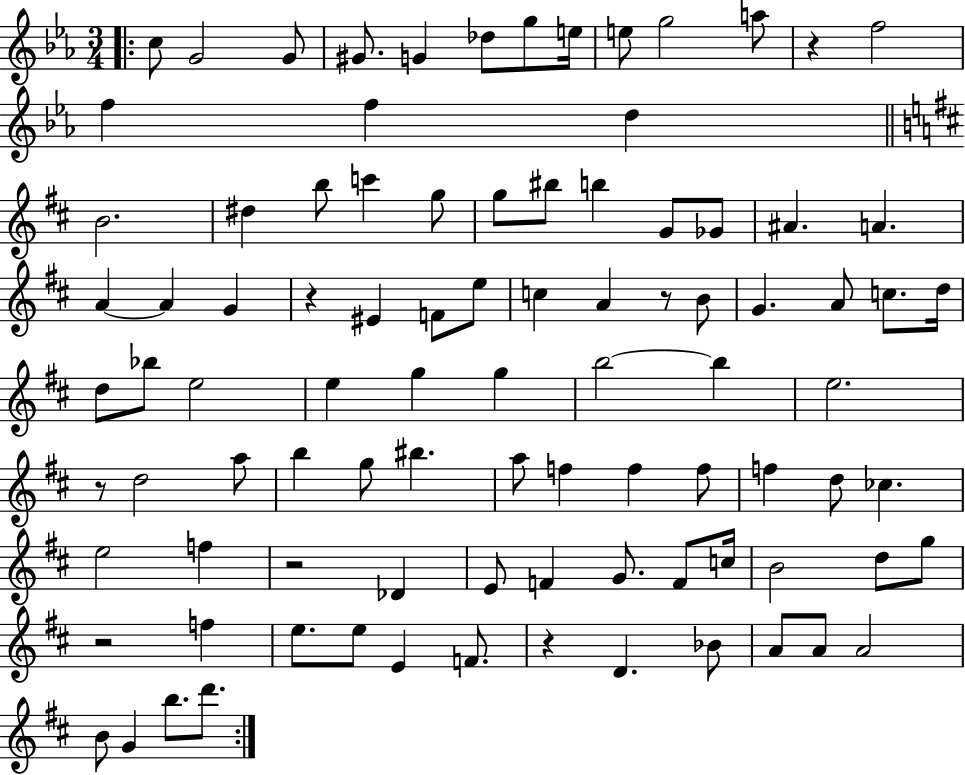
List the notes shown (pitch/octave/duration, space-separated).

C5/e G4/h G4/e G#4/e. G4/q Db5/e G5/e E5/s E5/e G5/h A5/e R/q F5/h F5/q F5/q D5/q B4/h. D#5/q B5/e C6/q G5/e G5/e B#5/e B5/q G4/e Gb4/e A#4/q. A4/q. A4/q A4/q G4/q R/q E#4/q F4/e E5/e C5/q A4/q R/e B4/e G4/q. A4/e C5/e. D5/s D5/e Bb5/e E5/h E5/q G5/q G5/q B5/h B5/q E5/h. R/e D5/h A5/e B5/q G5/e B#5/q. A5/e F5/q F5/q F5/e F5/q D5/e Cb5/q. E5/h F5/q R/h Db4/q E4/e F4/q G4/e. F4/e C5/s B4/h D5/e G5/e R/h F5/q E5/e. E5/e E4/q F4/e. R/q D4/q. Bb4/e A4/e A4/e A4/h B4/e G4/q B5/e. D6/e.